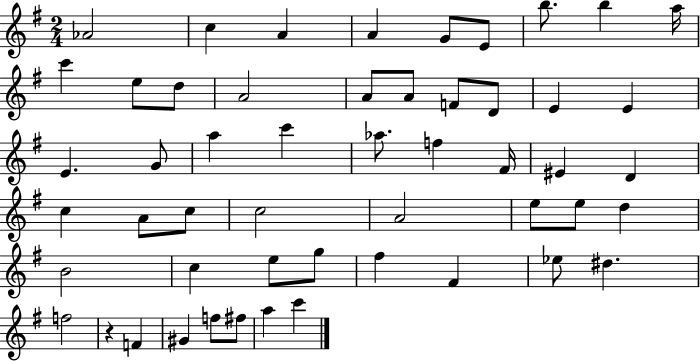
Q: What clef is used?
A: treble